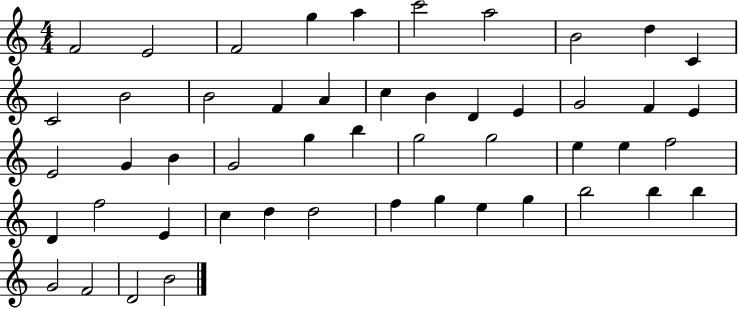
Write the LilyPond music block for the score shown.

{
  \clef treble
  \numericTimeSignature
  \time 4/4
  \key c \major
  f'2 e'2 | f'2 g''4 a''4 | c'''2 a''2 | b'2 d''4 c'4 | \break c'2 b'2 | b'2 f'4 a'4 | c''4 b'4 d'4 e'4 | g'2 f'4 e'4 | \break e'2 g'4 b'4 | g'2 g''4 b''4 | g''2 g''2 | e''4 e''4 f''2 | \break d'4 f''2 e'4 | c''4 d''4 d''2 | f''4 g''4 e''4 g''4 | b''2 b''4 b''4 | \break g'2 f'2 | d'2 b'2 | \bar "|."
}